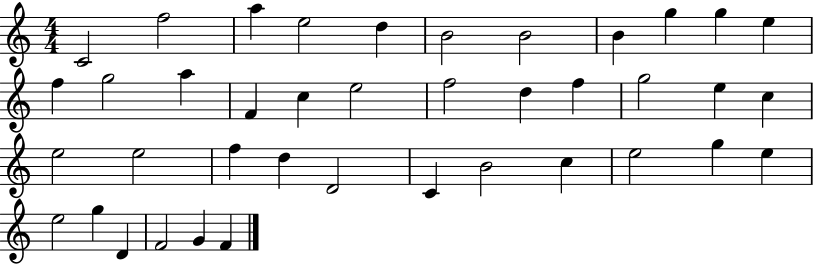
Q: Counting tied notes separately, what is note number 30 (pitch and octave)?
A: B4